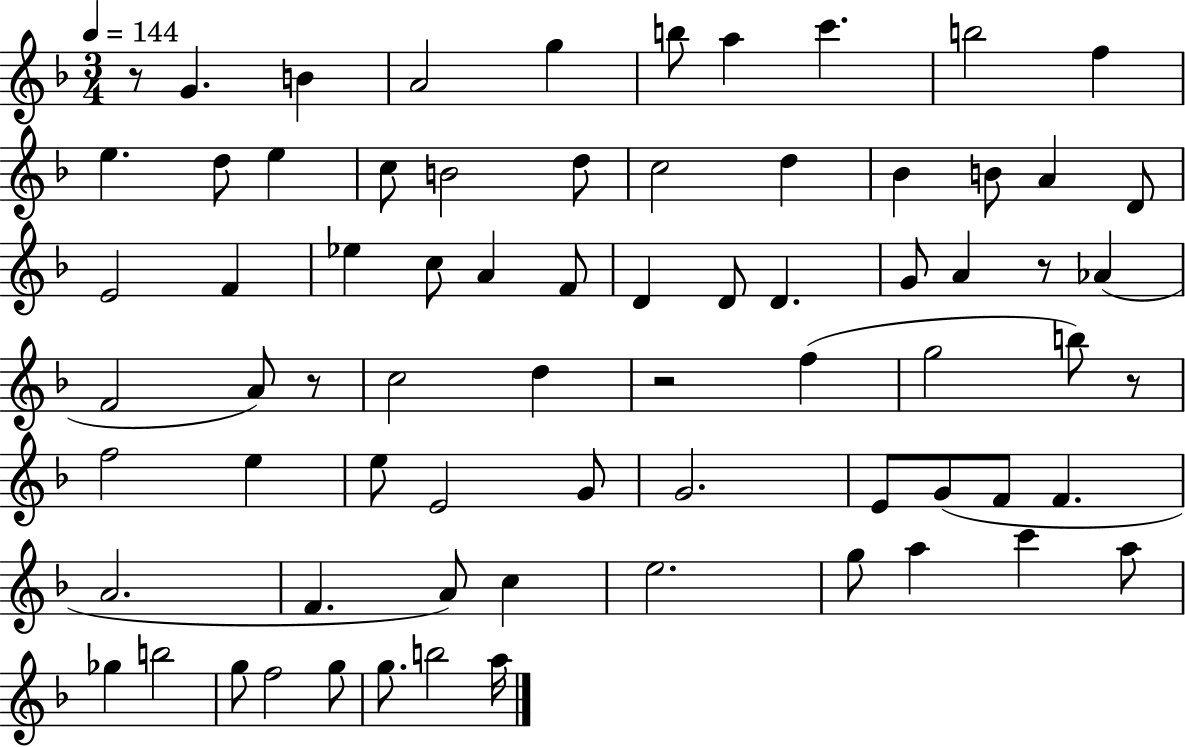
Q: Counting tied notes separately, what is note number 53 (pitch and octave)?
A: A4